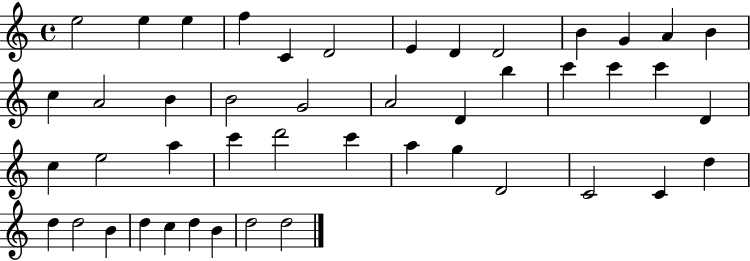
{
  \clef treble
  \time 4/4
  \defaultTimeSignature
  \key c \major
  e''2 e''4 e''4 | f''4 c'4 d'2 | e'4 d'4 d'2 | b'4 g'4 a'4 b'4 | \break c''4 a'2 b'4 | b'2 g'2 | a'2 d'4 b''4 | c'''4 c'''4 c'''4 d'4 | \break c''4 e''2 a''4 | c'''4 d'''2 c'''4 | a''4 g''4 d'2 | c'2 c'4 d''4 | \break d''4 d''2 b'4 | d''4 c''4 d''4 b'4 | d''2 d''2 | \bar "|."
}